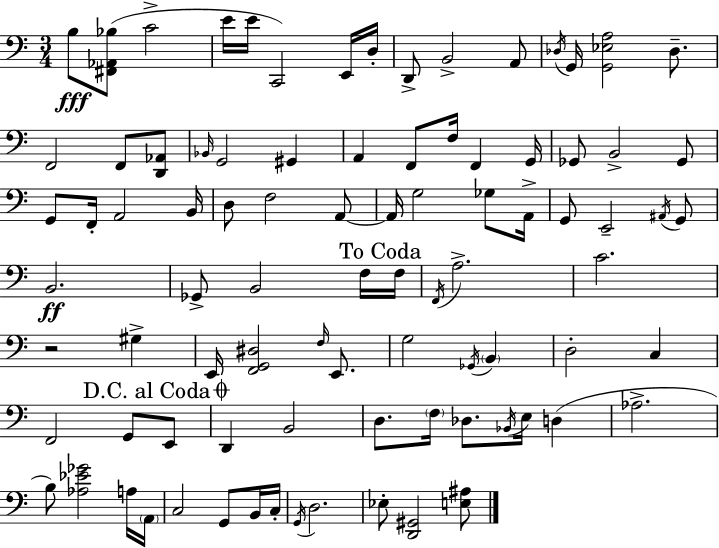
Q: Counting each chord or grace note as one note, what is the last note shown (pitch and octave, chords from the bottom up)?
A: [E3,A#3]